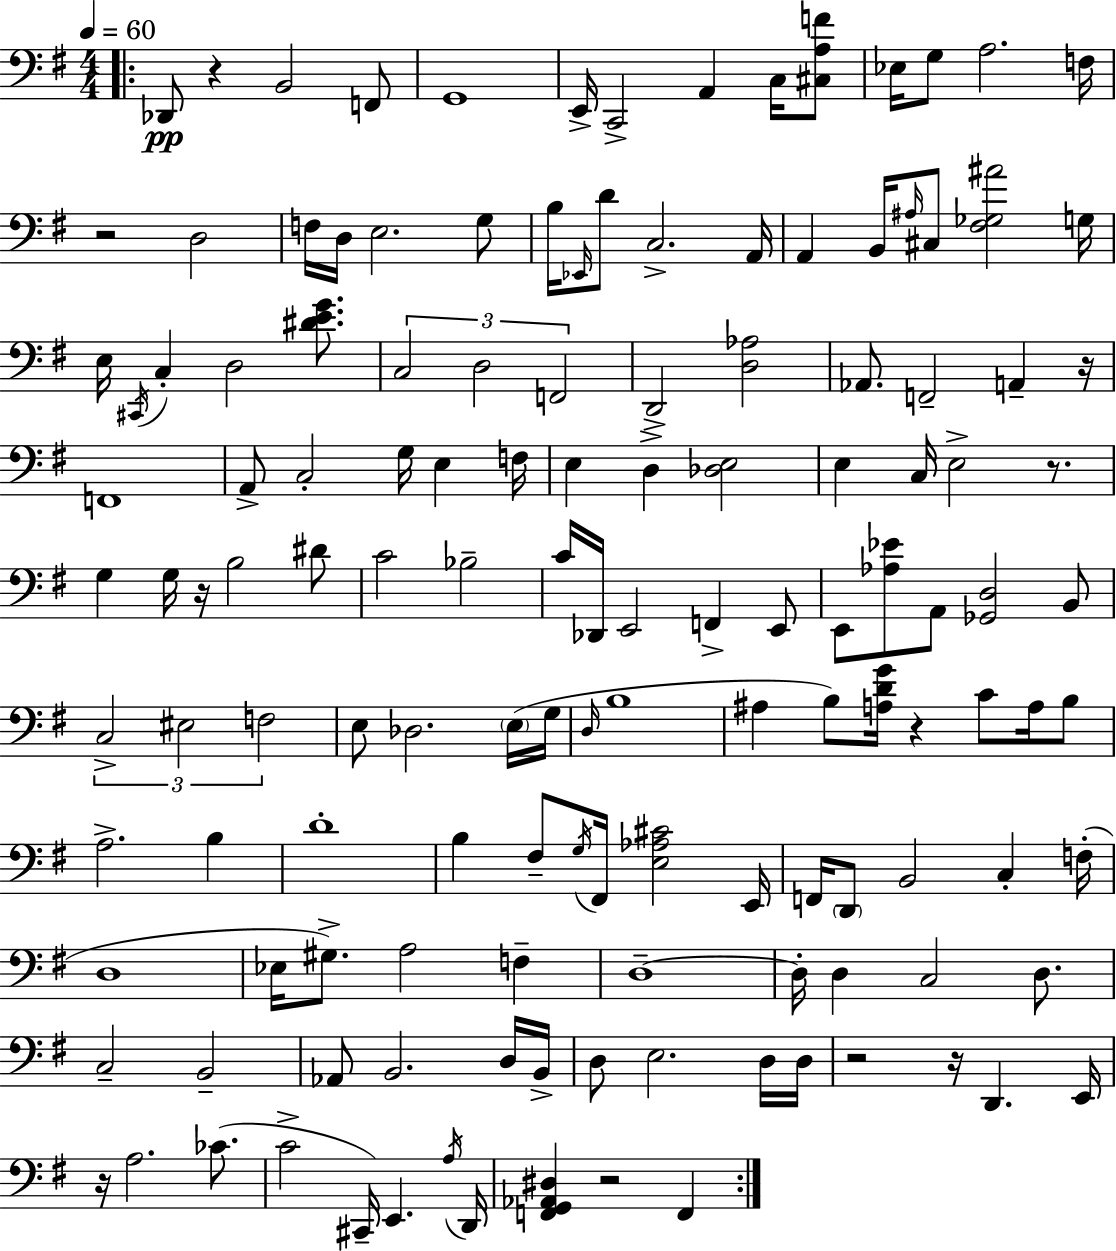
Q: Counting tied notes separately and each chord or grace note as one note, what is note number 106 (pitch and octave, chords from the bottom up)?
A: D3